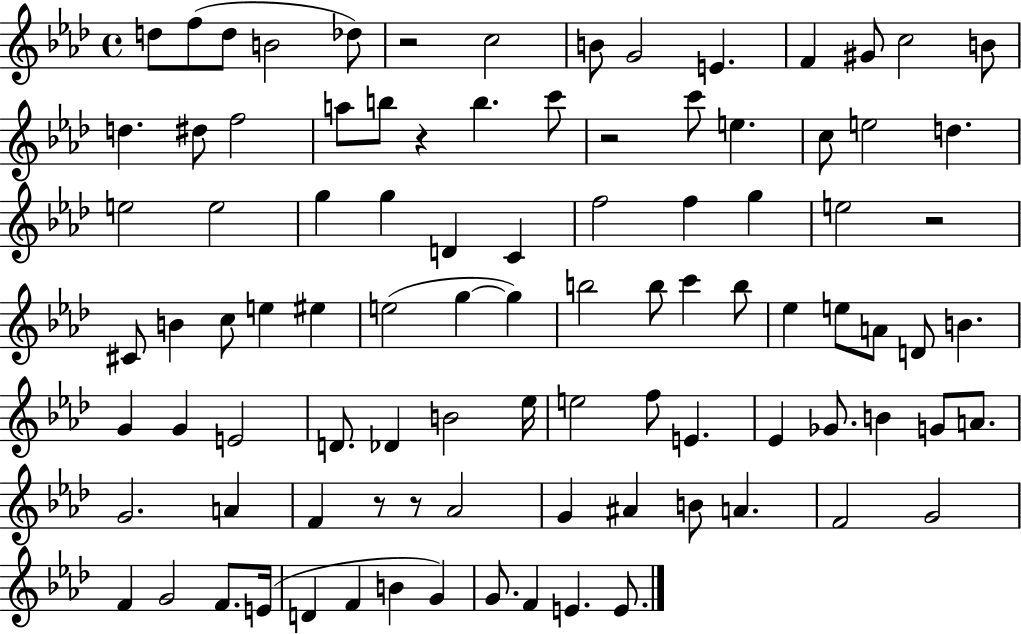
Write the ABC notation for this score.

X:1
T:
M:C
L:1/8
K:Ab
=d (f =d =B4 _d) | z4 c4 | =B G4 =E3 | F2 ^G c4 =B |
=d3 ^d f4 | =a =b z2 =b3 c' | z4 c' =e3 | c =e4 =d3 |
=e4 =e4 | g2 g2 =D2 C2 | f4 f2 g2 | =e4 z4 |
^C =B2 =c =e2 ^e2 | (=e4 g2- g2) | =b4 =b c'2 =b | e2 =e =A =D =B3 |
G2 G2 =E4 | =D3/2 _D2 =B4 e/2 | =e4 f =E3 | E2 _G3/2 =B2 =G =A3/2 |
G6 =A2 | F2 z z A4 | G2 ^A2 =B =A3 | F4 G4 |
F2 G4 F3/2 (=E/2 | =D2 F2 =B2 G2) | G3/2 F2 =E3 =E3/2 |]